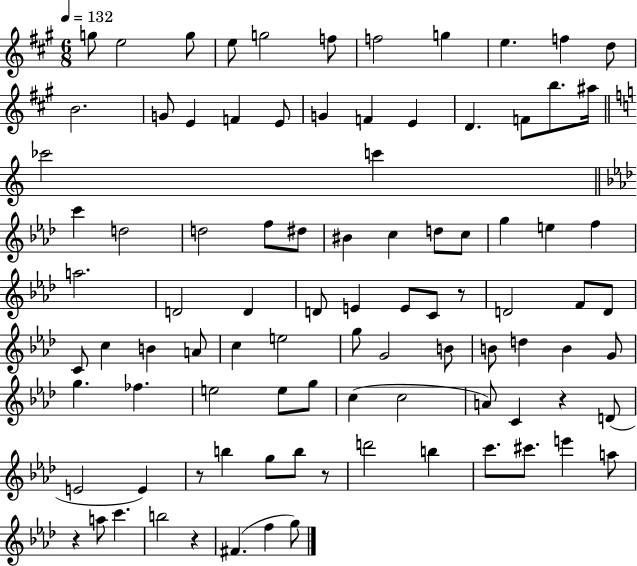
{
  \clef treble
  \numericTimeSignature
  \time 6/8
  \key a \major
  \tempo 4 = 132
  g''8 e''2 g''8 | e''8 g''2 f''8 | f''2 g''4 | e''4. f''4 d''8 | \break b'2. | g'8 e'4 f'4 e'8 | g'4 f'4 e'4 | d'4. f'8 b''8. ais''16 | \break \bar "||" \break \key c \major ces'''2 c'''4 | \bar "||" \break \key f \minor c'''4 d''2 | d''2 f''8 dis''8 | bis'4 c''4 d''8 c''8 | g''4 e''4 f''4 | \break a''2. | d'2 d'4 | d'8 e'4 e'8 c'8 r8 | d'2 f'8 d'8 | \break c'8 c''4 b'4 a'8 | c''4 e''2 | g''8 g'2 b'8 | b'8 d''4 b'4 g'8 | \break g''4. fes''4. | e''2 e''8 g''8 | c''4( c''2 | a'8) c'4 r4 d'8( | \break e'2 e'4) | r8 b''4 g''8 b''8 r8 | d'''2 b''4 | c'''8. cis'''8. e'''4 a''8 | \break r4 a''8 c'''4. | b''2 r4 | fis'4.( f''4 g''8) | \bar "|."
}